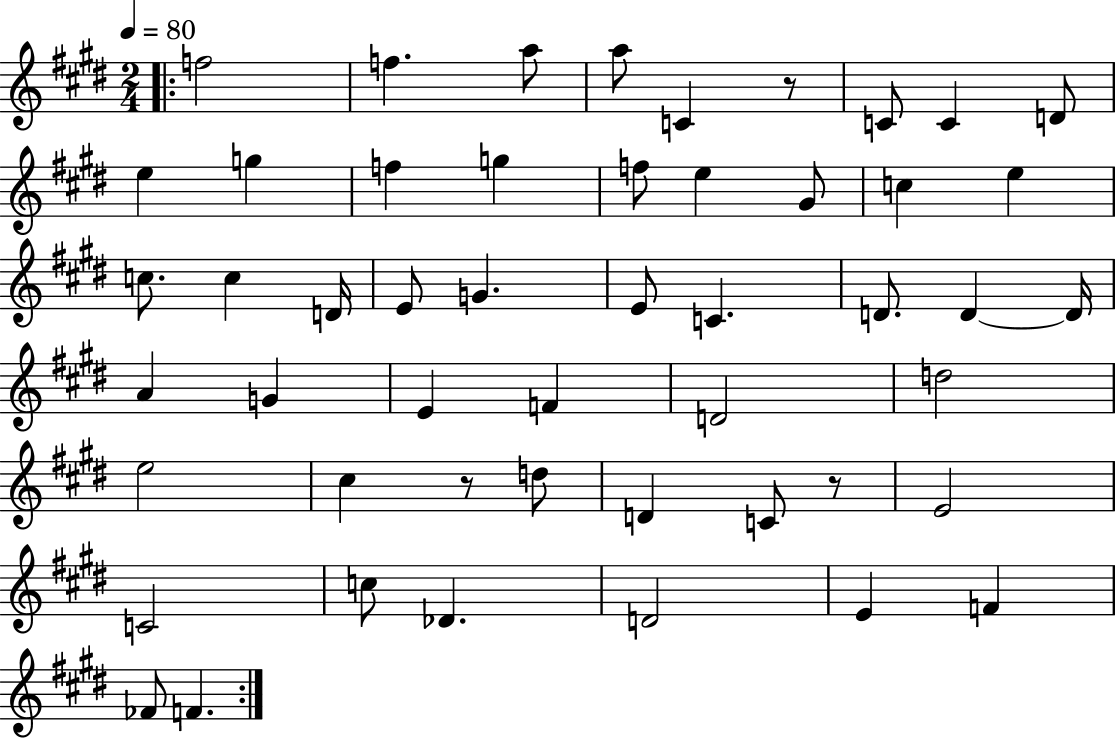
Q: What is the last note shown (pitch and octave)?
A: F4